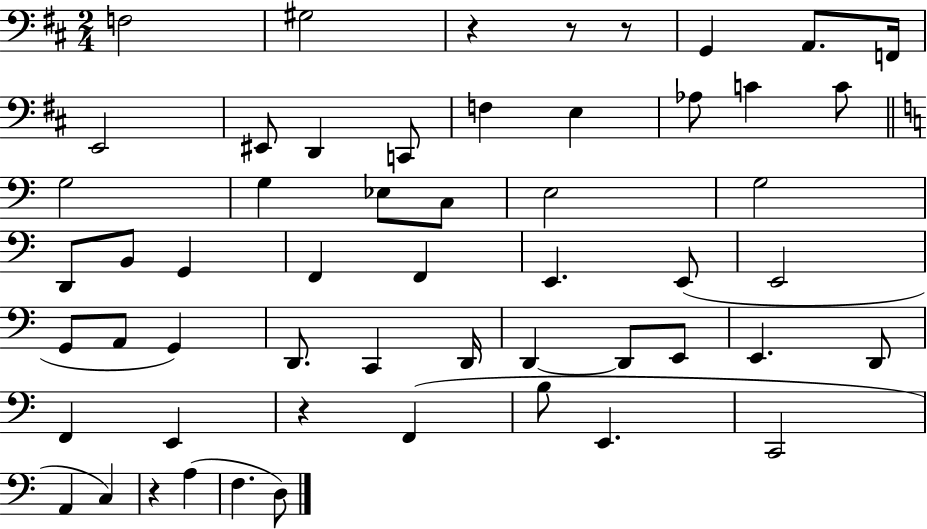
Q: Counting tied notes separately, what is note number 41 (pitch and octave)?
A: E2